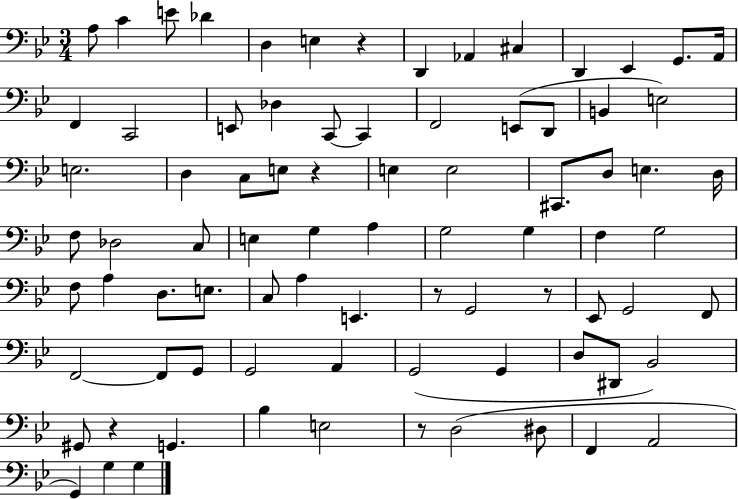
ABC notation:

X:1
T:
M:3/4
L:1/8
K:Bb clef=bass
A, C2 =E _D2 | D,2 =E,2 z2 | D,,2 _A,,2 ^C,2 | D,,2 E,,2 G,,3/2 A,,/2 |
F,,2 C,,4 | =E,, _D,2 C,,- C,,2 | F,,4 (=E,, D,, | =B,,2 =E,4) |
=E,6 | D,2 C, =E, z2 | =E,2 =E,4 | ^C,,3/2 D, =E,3 D,/2 |
F, _D,4 C, | =E,2 G,2 A,2 | G,4 G,2 | F,2 G,4 |
F, A,2 D,3/2 =E,3/2 | C, A,2 =E,,3 | z G,,4 z | E,, G,,4 F,, |
F,,4- F,, G,, | G,,4 A,,2 | (G,,4 G,,2 | D, ^D,, B,,4) |
^G,, z2 =G,,3 | B,2 =E,4 | z (D,4 ^D, | F,,2 A,,4 |
G,,2) G,2 G,2 |]